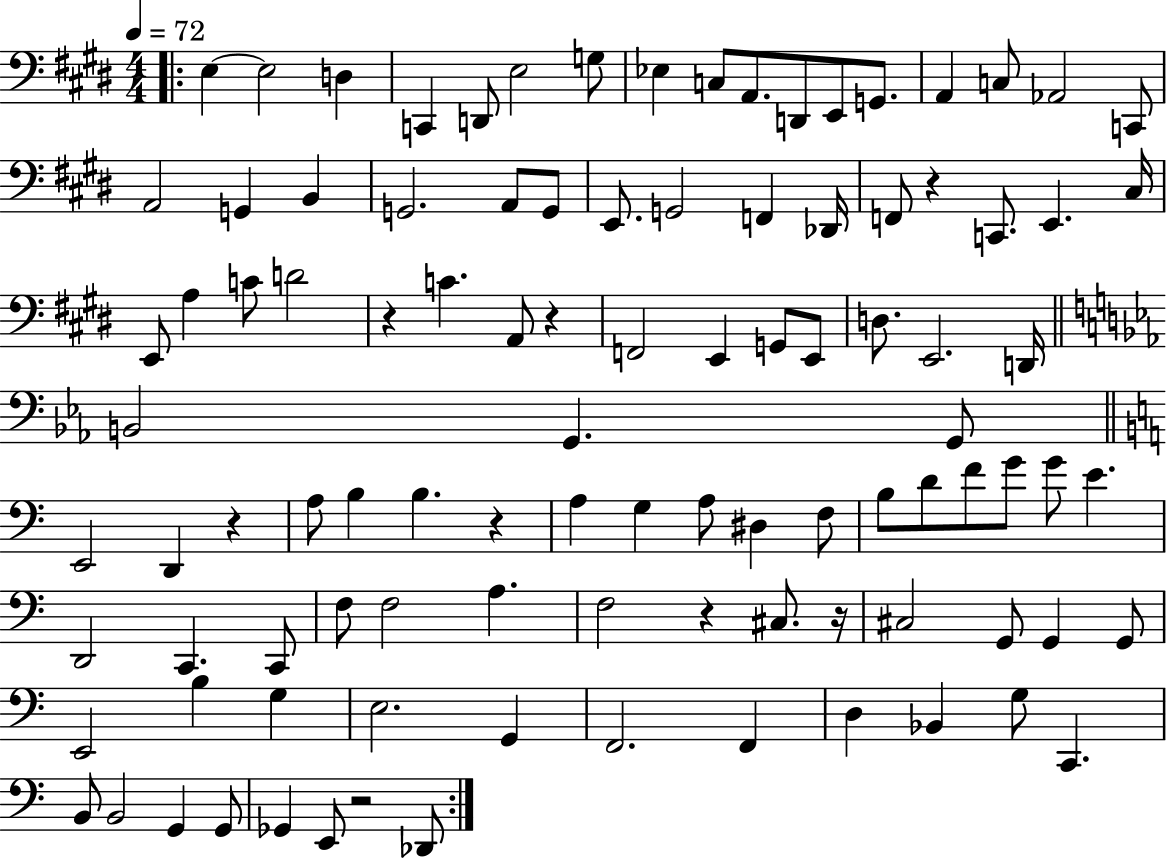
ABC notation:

X:1
T:
M:4/4
L:1/8
Q:1/4=72
K:E clef=bass
|: E,2- E,4 =D,2 | =C,,2 =D,, E,4 =G, | _E,2 =C, A,,3/2 =D,, =E,, =G,,3/2 | A,,2 =C, _A,,4 =C,, |
A,,4 =G,,2 B,,2 | =G,,6 A,, =G,, | E,,3/2 =G,,4 =F,,2 _D,,/2 | =F,, z2 =C,,3/2 E,,3 ^C,/2 |
E,, A,2 =C =D4 | z2 =C3 A,, z2 | =F,,4 E,,2 =G,, E,, | =D,3/2 E,,6 =D,,/2 ||
K:Eb clef=bass
=B,,4 G,,3 G,, ||
K:Am clef=bass
E,,4 D,,2 z2 | A, B,2 B,3 z2 | A,2 G,2 A, ^D,2 F, | B, D F G G E3 |
D,,4 C,,3 C,, | F, F,4 A,3 | F,4 z2 ^C,3/2 z/2 | ^C,4 G,, G,,2 G,, |
E,,4 B,2 G,2 | E,6 G,,2 | F,,6 F,,2 | D,2 _B,,2 G, C,,3 |
B,, B,,4 G,,2 G,, | _G,,2 E,, z4 _D,, :|